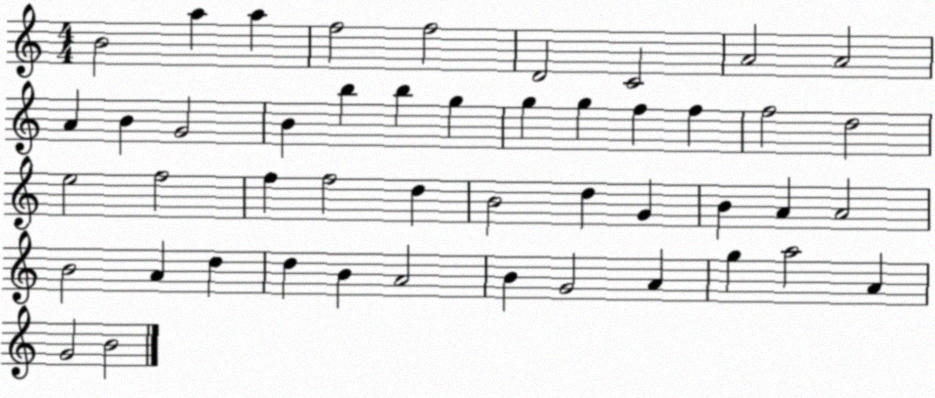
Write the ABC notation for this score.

X:1
T:
M:4/4
L:1/8
K:C
B4 a2 a2 | f4 f4 | D4 C4 | A4 A4 |
A2 B2 G4 | B2 b2 b2 g2 | g2 g2 f2 f2 | f4 d4 |
e4 f4 | f2 f4 d2 | B4 d2 G2 | B2 A2 A4 |
B4 A2 d2 | d2 B2 A4 | B2 G4 A2 | g2 a4 A2 |
G4 B4 |]